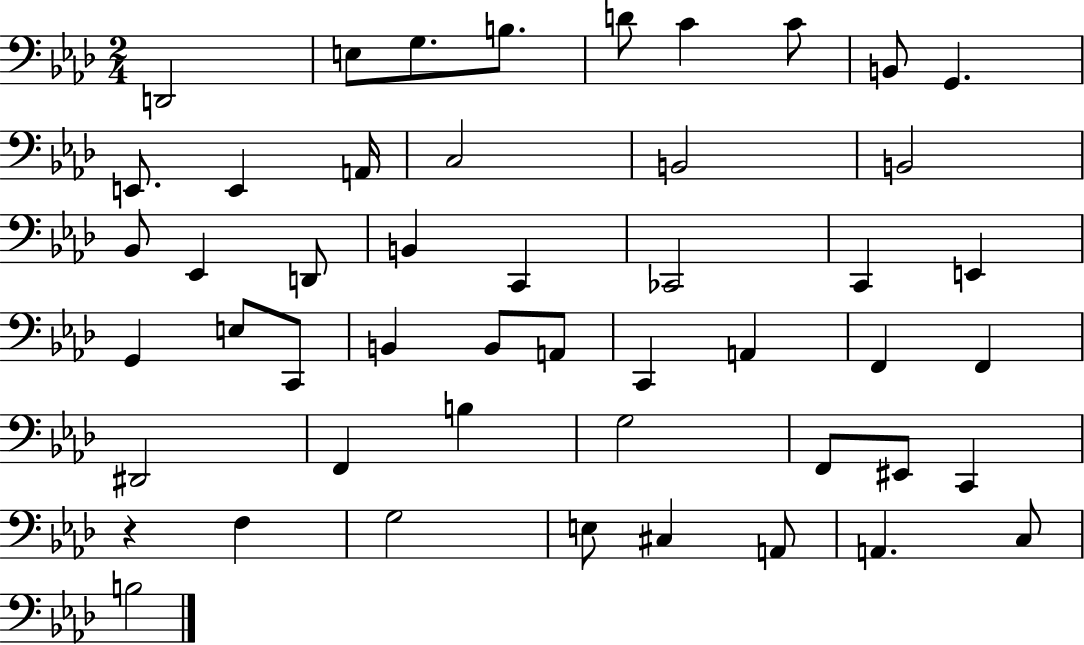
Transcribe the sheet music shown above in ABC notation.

X:1
T:
M:2/4
L:1/8
K:Ab clef=bass
=D,,4 | =E, G,3/2 =B,3/2 | =D C2 C | =B,, G,,3 |
=E,,3/2 =E,,2 =A,,/2 | C,4 | =B,,4 | =B,,4 |
B,, E,,2 =D,, | =B,,2 C,,2 | _C,,4 | C,,2 =E,,2 |
G,,2 =E, C,, | =B,,2 =B,, =A,, | C,,2 =A,,2 | F,,2 F,,2 |
^D,,4 | F,,2 =B,2 | G,4 | F,, ^E,, C,,2 |
z2 F,2 | G,4 | =E, ^C,2 =A,, | =A,,3 C, |
=B,4 |]